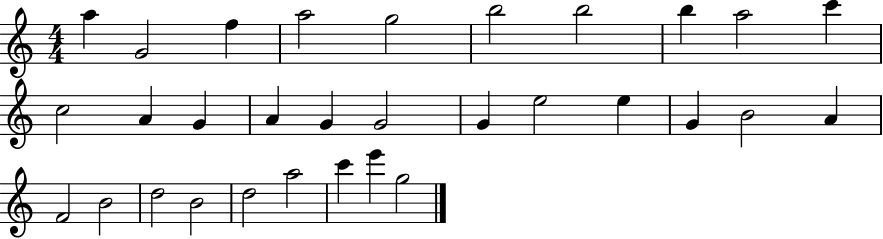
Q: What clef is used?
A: treble